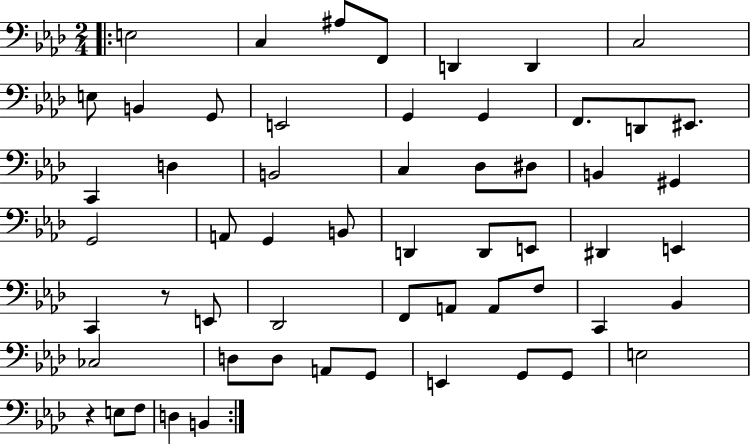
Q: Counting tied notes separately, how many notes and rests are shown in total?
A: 57